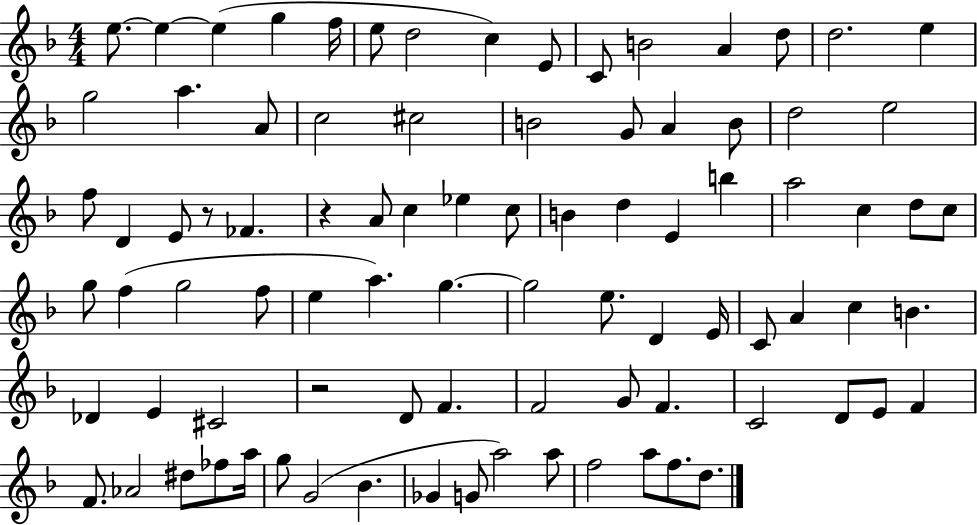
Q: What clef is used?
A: treble